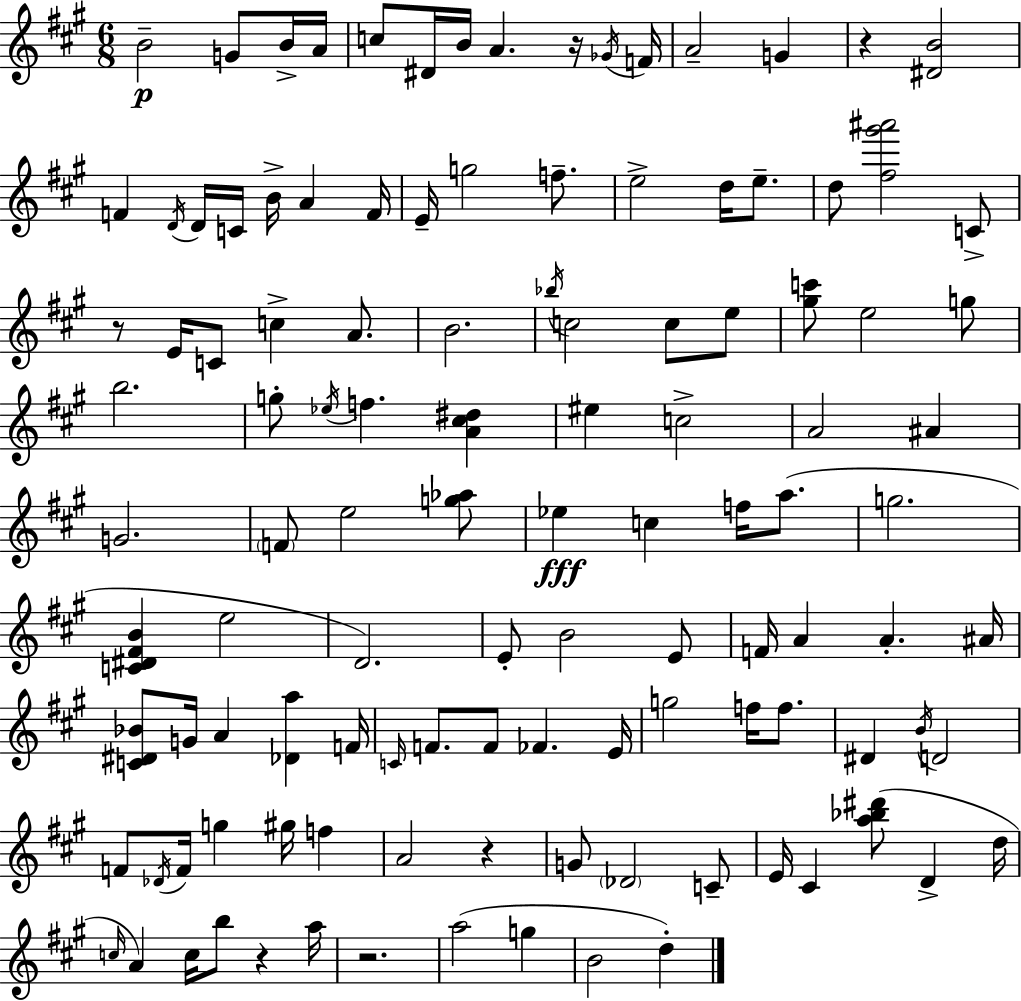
B4/h G4/e B4/s A4/s C5/e D#4/s B4/s A4/q. R/s {Gb4/s} F4/s A4/h G4/q R/q [D#4,B4]/h F4/q {D4/s} D4/s C4/s B4/s A4/q F4/s E4/s G5/h F5/e. E5/h D5/s E5/e. D5/e [F#5,G#6,A#6]/h C4/e R/e E4/s C4/e C5/q A4/e. B4/h. {Bb5/s} C5/h C5/e E5/e [G#5,C6]/e E5/h G5/e B5/h. G5/e {Eb5/s} F5/q. [A4,C#5,D#5]/q E#5/q C5/h A4/h A#4/q G4/h. F4/e E5/h [G5,Ab5]/e Eb5/q C5/q F5/s A5/e. G5/h. [C4,D#4,F#4,B4]/q E5/h D4/h. E4/e B4/h E4/e F4/s A4/q A4/q. A#4/s [C4,D#4,Bb4]/e G4/s A4/q [Db4,A5]/q F4/s {C4/s} F4/e. F4/e Fb4/q. E4/s G5/h F5/s F5/e. D#4/q {B4/s} D4/h F4/e {Db4/s} F4/s G5/q G#5/s F5/q A4/h R/q G4/e Db4/h C4/e E4/s C#4/q [A5,Bb5,D#6]/e D4/q D5/s {C5/s} A4/q C5/s B5/e R/q A5/s R/h. A5/h G5/q B4/h D5/q